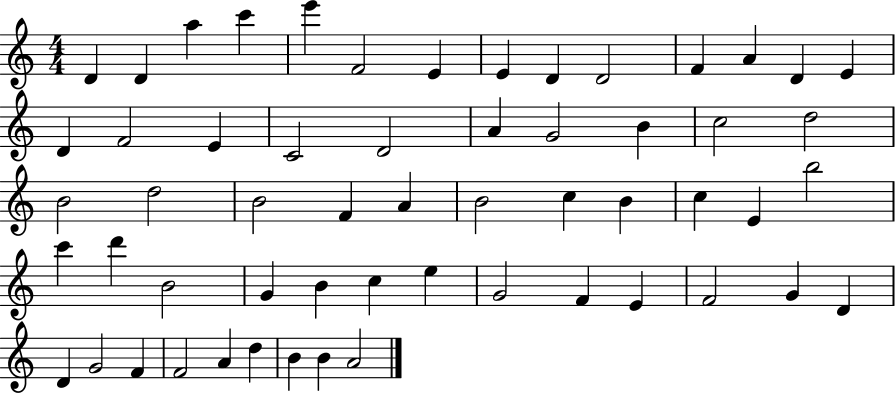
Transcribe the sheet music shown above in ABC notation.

X:1
T:
M:4/4
L:1/8
K:C
D2 D2 a2 c'2 | e'2 F4 E2 | E2 D2 D4 | F2 A2 D2 E2 |
D2 F4 E2 | C4 D4 | A2 G4 B2 | c4 d4 |
B4 d4 | B4 F2 A2 | B4 c2 B2 | c2 E2 b4 |
c'2 d'2 B4 | G2 B2 c2 e2 | G4 F2 E2 | F4 G2 D2 |
D2 G4 F2 | F4 A2 d2 | B2 B2 A4 |]